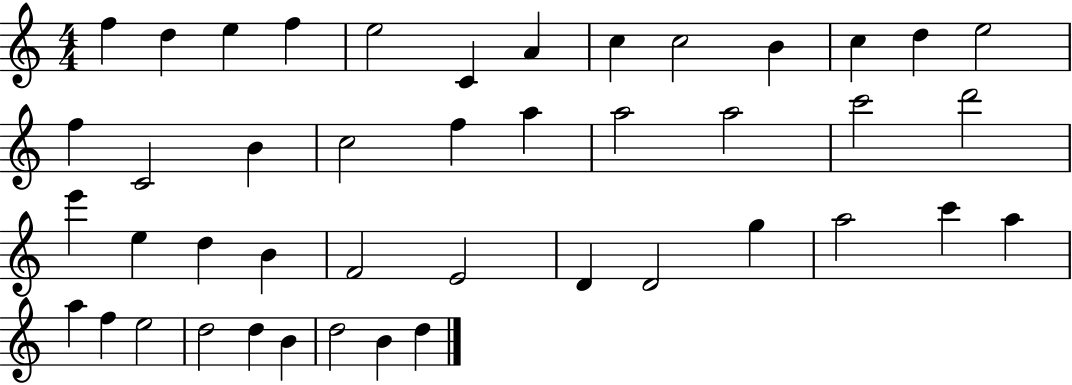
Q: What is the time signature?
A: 4/4